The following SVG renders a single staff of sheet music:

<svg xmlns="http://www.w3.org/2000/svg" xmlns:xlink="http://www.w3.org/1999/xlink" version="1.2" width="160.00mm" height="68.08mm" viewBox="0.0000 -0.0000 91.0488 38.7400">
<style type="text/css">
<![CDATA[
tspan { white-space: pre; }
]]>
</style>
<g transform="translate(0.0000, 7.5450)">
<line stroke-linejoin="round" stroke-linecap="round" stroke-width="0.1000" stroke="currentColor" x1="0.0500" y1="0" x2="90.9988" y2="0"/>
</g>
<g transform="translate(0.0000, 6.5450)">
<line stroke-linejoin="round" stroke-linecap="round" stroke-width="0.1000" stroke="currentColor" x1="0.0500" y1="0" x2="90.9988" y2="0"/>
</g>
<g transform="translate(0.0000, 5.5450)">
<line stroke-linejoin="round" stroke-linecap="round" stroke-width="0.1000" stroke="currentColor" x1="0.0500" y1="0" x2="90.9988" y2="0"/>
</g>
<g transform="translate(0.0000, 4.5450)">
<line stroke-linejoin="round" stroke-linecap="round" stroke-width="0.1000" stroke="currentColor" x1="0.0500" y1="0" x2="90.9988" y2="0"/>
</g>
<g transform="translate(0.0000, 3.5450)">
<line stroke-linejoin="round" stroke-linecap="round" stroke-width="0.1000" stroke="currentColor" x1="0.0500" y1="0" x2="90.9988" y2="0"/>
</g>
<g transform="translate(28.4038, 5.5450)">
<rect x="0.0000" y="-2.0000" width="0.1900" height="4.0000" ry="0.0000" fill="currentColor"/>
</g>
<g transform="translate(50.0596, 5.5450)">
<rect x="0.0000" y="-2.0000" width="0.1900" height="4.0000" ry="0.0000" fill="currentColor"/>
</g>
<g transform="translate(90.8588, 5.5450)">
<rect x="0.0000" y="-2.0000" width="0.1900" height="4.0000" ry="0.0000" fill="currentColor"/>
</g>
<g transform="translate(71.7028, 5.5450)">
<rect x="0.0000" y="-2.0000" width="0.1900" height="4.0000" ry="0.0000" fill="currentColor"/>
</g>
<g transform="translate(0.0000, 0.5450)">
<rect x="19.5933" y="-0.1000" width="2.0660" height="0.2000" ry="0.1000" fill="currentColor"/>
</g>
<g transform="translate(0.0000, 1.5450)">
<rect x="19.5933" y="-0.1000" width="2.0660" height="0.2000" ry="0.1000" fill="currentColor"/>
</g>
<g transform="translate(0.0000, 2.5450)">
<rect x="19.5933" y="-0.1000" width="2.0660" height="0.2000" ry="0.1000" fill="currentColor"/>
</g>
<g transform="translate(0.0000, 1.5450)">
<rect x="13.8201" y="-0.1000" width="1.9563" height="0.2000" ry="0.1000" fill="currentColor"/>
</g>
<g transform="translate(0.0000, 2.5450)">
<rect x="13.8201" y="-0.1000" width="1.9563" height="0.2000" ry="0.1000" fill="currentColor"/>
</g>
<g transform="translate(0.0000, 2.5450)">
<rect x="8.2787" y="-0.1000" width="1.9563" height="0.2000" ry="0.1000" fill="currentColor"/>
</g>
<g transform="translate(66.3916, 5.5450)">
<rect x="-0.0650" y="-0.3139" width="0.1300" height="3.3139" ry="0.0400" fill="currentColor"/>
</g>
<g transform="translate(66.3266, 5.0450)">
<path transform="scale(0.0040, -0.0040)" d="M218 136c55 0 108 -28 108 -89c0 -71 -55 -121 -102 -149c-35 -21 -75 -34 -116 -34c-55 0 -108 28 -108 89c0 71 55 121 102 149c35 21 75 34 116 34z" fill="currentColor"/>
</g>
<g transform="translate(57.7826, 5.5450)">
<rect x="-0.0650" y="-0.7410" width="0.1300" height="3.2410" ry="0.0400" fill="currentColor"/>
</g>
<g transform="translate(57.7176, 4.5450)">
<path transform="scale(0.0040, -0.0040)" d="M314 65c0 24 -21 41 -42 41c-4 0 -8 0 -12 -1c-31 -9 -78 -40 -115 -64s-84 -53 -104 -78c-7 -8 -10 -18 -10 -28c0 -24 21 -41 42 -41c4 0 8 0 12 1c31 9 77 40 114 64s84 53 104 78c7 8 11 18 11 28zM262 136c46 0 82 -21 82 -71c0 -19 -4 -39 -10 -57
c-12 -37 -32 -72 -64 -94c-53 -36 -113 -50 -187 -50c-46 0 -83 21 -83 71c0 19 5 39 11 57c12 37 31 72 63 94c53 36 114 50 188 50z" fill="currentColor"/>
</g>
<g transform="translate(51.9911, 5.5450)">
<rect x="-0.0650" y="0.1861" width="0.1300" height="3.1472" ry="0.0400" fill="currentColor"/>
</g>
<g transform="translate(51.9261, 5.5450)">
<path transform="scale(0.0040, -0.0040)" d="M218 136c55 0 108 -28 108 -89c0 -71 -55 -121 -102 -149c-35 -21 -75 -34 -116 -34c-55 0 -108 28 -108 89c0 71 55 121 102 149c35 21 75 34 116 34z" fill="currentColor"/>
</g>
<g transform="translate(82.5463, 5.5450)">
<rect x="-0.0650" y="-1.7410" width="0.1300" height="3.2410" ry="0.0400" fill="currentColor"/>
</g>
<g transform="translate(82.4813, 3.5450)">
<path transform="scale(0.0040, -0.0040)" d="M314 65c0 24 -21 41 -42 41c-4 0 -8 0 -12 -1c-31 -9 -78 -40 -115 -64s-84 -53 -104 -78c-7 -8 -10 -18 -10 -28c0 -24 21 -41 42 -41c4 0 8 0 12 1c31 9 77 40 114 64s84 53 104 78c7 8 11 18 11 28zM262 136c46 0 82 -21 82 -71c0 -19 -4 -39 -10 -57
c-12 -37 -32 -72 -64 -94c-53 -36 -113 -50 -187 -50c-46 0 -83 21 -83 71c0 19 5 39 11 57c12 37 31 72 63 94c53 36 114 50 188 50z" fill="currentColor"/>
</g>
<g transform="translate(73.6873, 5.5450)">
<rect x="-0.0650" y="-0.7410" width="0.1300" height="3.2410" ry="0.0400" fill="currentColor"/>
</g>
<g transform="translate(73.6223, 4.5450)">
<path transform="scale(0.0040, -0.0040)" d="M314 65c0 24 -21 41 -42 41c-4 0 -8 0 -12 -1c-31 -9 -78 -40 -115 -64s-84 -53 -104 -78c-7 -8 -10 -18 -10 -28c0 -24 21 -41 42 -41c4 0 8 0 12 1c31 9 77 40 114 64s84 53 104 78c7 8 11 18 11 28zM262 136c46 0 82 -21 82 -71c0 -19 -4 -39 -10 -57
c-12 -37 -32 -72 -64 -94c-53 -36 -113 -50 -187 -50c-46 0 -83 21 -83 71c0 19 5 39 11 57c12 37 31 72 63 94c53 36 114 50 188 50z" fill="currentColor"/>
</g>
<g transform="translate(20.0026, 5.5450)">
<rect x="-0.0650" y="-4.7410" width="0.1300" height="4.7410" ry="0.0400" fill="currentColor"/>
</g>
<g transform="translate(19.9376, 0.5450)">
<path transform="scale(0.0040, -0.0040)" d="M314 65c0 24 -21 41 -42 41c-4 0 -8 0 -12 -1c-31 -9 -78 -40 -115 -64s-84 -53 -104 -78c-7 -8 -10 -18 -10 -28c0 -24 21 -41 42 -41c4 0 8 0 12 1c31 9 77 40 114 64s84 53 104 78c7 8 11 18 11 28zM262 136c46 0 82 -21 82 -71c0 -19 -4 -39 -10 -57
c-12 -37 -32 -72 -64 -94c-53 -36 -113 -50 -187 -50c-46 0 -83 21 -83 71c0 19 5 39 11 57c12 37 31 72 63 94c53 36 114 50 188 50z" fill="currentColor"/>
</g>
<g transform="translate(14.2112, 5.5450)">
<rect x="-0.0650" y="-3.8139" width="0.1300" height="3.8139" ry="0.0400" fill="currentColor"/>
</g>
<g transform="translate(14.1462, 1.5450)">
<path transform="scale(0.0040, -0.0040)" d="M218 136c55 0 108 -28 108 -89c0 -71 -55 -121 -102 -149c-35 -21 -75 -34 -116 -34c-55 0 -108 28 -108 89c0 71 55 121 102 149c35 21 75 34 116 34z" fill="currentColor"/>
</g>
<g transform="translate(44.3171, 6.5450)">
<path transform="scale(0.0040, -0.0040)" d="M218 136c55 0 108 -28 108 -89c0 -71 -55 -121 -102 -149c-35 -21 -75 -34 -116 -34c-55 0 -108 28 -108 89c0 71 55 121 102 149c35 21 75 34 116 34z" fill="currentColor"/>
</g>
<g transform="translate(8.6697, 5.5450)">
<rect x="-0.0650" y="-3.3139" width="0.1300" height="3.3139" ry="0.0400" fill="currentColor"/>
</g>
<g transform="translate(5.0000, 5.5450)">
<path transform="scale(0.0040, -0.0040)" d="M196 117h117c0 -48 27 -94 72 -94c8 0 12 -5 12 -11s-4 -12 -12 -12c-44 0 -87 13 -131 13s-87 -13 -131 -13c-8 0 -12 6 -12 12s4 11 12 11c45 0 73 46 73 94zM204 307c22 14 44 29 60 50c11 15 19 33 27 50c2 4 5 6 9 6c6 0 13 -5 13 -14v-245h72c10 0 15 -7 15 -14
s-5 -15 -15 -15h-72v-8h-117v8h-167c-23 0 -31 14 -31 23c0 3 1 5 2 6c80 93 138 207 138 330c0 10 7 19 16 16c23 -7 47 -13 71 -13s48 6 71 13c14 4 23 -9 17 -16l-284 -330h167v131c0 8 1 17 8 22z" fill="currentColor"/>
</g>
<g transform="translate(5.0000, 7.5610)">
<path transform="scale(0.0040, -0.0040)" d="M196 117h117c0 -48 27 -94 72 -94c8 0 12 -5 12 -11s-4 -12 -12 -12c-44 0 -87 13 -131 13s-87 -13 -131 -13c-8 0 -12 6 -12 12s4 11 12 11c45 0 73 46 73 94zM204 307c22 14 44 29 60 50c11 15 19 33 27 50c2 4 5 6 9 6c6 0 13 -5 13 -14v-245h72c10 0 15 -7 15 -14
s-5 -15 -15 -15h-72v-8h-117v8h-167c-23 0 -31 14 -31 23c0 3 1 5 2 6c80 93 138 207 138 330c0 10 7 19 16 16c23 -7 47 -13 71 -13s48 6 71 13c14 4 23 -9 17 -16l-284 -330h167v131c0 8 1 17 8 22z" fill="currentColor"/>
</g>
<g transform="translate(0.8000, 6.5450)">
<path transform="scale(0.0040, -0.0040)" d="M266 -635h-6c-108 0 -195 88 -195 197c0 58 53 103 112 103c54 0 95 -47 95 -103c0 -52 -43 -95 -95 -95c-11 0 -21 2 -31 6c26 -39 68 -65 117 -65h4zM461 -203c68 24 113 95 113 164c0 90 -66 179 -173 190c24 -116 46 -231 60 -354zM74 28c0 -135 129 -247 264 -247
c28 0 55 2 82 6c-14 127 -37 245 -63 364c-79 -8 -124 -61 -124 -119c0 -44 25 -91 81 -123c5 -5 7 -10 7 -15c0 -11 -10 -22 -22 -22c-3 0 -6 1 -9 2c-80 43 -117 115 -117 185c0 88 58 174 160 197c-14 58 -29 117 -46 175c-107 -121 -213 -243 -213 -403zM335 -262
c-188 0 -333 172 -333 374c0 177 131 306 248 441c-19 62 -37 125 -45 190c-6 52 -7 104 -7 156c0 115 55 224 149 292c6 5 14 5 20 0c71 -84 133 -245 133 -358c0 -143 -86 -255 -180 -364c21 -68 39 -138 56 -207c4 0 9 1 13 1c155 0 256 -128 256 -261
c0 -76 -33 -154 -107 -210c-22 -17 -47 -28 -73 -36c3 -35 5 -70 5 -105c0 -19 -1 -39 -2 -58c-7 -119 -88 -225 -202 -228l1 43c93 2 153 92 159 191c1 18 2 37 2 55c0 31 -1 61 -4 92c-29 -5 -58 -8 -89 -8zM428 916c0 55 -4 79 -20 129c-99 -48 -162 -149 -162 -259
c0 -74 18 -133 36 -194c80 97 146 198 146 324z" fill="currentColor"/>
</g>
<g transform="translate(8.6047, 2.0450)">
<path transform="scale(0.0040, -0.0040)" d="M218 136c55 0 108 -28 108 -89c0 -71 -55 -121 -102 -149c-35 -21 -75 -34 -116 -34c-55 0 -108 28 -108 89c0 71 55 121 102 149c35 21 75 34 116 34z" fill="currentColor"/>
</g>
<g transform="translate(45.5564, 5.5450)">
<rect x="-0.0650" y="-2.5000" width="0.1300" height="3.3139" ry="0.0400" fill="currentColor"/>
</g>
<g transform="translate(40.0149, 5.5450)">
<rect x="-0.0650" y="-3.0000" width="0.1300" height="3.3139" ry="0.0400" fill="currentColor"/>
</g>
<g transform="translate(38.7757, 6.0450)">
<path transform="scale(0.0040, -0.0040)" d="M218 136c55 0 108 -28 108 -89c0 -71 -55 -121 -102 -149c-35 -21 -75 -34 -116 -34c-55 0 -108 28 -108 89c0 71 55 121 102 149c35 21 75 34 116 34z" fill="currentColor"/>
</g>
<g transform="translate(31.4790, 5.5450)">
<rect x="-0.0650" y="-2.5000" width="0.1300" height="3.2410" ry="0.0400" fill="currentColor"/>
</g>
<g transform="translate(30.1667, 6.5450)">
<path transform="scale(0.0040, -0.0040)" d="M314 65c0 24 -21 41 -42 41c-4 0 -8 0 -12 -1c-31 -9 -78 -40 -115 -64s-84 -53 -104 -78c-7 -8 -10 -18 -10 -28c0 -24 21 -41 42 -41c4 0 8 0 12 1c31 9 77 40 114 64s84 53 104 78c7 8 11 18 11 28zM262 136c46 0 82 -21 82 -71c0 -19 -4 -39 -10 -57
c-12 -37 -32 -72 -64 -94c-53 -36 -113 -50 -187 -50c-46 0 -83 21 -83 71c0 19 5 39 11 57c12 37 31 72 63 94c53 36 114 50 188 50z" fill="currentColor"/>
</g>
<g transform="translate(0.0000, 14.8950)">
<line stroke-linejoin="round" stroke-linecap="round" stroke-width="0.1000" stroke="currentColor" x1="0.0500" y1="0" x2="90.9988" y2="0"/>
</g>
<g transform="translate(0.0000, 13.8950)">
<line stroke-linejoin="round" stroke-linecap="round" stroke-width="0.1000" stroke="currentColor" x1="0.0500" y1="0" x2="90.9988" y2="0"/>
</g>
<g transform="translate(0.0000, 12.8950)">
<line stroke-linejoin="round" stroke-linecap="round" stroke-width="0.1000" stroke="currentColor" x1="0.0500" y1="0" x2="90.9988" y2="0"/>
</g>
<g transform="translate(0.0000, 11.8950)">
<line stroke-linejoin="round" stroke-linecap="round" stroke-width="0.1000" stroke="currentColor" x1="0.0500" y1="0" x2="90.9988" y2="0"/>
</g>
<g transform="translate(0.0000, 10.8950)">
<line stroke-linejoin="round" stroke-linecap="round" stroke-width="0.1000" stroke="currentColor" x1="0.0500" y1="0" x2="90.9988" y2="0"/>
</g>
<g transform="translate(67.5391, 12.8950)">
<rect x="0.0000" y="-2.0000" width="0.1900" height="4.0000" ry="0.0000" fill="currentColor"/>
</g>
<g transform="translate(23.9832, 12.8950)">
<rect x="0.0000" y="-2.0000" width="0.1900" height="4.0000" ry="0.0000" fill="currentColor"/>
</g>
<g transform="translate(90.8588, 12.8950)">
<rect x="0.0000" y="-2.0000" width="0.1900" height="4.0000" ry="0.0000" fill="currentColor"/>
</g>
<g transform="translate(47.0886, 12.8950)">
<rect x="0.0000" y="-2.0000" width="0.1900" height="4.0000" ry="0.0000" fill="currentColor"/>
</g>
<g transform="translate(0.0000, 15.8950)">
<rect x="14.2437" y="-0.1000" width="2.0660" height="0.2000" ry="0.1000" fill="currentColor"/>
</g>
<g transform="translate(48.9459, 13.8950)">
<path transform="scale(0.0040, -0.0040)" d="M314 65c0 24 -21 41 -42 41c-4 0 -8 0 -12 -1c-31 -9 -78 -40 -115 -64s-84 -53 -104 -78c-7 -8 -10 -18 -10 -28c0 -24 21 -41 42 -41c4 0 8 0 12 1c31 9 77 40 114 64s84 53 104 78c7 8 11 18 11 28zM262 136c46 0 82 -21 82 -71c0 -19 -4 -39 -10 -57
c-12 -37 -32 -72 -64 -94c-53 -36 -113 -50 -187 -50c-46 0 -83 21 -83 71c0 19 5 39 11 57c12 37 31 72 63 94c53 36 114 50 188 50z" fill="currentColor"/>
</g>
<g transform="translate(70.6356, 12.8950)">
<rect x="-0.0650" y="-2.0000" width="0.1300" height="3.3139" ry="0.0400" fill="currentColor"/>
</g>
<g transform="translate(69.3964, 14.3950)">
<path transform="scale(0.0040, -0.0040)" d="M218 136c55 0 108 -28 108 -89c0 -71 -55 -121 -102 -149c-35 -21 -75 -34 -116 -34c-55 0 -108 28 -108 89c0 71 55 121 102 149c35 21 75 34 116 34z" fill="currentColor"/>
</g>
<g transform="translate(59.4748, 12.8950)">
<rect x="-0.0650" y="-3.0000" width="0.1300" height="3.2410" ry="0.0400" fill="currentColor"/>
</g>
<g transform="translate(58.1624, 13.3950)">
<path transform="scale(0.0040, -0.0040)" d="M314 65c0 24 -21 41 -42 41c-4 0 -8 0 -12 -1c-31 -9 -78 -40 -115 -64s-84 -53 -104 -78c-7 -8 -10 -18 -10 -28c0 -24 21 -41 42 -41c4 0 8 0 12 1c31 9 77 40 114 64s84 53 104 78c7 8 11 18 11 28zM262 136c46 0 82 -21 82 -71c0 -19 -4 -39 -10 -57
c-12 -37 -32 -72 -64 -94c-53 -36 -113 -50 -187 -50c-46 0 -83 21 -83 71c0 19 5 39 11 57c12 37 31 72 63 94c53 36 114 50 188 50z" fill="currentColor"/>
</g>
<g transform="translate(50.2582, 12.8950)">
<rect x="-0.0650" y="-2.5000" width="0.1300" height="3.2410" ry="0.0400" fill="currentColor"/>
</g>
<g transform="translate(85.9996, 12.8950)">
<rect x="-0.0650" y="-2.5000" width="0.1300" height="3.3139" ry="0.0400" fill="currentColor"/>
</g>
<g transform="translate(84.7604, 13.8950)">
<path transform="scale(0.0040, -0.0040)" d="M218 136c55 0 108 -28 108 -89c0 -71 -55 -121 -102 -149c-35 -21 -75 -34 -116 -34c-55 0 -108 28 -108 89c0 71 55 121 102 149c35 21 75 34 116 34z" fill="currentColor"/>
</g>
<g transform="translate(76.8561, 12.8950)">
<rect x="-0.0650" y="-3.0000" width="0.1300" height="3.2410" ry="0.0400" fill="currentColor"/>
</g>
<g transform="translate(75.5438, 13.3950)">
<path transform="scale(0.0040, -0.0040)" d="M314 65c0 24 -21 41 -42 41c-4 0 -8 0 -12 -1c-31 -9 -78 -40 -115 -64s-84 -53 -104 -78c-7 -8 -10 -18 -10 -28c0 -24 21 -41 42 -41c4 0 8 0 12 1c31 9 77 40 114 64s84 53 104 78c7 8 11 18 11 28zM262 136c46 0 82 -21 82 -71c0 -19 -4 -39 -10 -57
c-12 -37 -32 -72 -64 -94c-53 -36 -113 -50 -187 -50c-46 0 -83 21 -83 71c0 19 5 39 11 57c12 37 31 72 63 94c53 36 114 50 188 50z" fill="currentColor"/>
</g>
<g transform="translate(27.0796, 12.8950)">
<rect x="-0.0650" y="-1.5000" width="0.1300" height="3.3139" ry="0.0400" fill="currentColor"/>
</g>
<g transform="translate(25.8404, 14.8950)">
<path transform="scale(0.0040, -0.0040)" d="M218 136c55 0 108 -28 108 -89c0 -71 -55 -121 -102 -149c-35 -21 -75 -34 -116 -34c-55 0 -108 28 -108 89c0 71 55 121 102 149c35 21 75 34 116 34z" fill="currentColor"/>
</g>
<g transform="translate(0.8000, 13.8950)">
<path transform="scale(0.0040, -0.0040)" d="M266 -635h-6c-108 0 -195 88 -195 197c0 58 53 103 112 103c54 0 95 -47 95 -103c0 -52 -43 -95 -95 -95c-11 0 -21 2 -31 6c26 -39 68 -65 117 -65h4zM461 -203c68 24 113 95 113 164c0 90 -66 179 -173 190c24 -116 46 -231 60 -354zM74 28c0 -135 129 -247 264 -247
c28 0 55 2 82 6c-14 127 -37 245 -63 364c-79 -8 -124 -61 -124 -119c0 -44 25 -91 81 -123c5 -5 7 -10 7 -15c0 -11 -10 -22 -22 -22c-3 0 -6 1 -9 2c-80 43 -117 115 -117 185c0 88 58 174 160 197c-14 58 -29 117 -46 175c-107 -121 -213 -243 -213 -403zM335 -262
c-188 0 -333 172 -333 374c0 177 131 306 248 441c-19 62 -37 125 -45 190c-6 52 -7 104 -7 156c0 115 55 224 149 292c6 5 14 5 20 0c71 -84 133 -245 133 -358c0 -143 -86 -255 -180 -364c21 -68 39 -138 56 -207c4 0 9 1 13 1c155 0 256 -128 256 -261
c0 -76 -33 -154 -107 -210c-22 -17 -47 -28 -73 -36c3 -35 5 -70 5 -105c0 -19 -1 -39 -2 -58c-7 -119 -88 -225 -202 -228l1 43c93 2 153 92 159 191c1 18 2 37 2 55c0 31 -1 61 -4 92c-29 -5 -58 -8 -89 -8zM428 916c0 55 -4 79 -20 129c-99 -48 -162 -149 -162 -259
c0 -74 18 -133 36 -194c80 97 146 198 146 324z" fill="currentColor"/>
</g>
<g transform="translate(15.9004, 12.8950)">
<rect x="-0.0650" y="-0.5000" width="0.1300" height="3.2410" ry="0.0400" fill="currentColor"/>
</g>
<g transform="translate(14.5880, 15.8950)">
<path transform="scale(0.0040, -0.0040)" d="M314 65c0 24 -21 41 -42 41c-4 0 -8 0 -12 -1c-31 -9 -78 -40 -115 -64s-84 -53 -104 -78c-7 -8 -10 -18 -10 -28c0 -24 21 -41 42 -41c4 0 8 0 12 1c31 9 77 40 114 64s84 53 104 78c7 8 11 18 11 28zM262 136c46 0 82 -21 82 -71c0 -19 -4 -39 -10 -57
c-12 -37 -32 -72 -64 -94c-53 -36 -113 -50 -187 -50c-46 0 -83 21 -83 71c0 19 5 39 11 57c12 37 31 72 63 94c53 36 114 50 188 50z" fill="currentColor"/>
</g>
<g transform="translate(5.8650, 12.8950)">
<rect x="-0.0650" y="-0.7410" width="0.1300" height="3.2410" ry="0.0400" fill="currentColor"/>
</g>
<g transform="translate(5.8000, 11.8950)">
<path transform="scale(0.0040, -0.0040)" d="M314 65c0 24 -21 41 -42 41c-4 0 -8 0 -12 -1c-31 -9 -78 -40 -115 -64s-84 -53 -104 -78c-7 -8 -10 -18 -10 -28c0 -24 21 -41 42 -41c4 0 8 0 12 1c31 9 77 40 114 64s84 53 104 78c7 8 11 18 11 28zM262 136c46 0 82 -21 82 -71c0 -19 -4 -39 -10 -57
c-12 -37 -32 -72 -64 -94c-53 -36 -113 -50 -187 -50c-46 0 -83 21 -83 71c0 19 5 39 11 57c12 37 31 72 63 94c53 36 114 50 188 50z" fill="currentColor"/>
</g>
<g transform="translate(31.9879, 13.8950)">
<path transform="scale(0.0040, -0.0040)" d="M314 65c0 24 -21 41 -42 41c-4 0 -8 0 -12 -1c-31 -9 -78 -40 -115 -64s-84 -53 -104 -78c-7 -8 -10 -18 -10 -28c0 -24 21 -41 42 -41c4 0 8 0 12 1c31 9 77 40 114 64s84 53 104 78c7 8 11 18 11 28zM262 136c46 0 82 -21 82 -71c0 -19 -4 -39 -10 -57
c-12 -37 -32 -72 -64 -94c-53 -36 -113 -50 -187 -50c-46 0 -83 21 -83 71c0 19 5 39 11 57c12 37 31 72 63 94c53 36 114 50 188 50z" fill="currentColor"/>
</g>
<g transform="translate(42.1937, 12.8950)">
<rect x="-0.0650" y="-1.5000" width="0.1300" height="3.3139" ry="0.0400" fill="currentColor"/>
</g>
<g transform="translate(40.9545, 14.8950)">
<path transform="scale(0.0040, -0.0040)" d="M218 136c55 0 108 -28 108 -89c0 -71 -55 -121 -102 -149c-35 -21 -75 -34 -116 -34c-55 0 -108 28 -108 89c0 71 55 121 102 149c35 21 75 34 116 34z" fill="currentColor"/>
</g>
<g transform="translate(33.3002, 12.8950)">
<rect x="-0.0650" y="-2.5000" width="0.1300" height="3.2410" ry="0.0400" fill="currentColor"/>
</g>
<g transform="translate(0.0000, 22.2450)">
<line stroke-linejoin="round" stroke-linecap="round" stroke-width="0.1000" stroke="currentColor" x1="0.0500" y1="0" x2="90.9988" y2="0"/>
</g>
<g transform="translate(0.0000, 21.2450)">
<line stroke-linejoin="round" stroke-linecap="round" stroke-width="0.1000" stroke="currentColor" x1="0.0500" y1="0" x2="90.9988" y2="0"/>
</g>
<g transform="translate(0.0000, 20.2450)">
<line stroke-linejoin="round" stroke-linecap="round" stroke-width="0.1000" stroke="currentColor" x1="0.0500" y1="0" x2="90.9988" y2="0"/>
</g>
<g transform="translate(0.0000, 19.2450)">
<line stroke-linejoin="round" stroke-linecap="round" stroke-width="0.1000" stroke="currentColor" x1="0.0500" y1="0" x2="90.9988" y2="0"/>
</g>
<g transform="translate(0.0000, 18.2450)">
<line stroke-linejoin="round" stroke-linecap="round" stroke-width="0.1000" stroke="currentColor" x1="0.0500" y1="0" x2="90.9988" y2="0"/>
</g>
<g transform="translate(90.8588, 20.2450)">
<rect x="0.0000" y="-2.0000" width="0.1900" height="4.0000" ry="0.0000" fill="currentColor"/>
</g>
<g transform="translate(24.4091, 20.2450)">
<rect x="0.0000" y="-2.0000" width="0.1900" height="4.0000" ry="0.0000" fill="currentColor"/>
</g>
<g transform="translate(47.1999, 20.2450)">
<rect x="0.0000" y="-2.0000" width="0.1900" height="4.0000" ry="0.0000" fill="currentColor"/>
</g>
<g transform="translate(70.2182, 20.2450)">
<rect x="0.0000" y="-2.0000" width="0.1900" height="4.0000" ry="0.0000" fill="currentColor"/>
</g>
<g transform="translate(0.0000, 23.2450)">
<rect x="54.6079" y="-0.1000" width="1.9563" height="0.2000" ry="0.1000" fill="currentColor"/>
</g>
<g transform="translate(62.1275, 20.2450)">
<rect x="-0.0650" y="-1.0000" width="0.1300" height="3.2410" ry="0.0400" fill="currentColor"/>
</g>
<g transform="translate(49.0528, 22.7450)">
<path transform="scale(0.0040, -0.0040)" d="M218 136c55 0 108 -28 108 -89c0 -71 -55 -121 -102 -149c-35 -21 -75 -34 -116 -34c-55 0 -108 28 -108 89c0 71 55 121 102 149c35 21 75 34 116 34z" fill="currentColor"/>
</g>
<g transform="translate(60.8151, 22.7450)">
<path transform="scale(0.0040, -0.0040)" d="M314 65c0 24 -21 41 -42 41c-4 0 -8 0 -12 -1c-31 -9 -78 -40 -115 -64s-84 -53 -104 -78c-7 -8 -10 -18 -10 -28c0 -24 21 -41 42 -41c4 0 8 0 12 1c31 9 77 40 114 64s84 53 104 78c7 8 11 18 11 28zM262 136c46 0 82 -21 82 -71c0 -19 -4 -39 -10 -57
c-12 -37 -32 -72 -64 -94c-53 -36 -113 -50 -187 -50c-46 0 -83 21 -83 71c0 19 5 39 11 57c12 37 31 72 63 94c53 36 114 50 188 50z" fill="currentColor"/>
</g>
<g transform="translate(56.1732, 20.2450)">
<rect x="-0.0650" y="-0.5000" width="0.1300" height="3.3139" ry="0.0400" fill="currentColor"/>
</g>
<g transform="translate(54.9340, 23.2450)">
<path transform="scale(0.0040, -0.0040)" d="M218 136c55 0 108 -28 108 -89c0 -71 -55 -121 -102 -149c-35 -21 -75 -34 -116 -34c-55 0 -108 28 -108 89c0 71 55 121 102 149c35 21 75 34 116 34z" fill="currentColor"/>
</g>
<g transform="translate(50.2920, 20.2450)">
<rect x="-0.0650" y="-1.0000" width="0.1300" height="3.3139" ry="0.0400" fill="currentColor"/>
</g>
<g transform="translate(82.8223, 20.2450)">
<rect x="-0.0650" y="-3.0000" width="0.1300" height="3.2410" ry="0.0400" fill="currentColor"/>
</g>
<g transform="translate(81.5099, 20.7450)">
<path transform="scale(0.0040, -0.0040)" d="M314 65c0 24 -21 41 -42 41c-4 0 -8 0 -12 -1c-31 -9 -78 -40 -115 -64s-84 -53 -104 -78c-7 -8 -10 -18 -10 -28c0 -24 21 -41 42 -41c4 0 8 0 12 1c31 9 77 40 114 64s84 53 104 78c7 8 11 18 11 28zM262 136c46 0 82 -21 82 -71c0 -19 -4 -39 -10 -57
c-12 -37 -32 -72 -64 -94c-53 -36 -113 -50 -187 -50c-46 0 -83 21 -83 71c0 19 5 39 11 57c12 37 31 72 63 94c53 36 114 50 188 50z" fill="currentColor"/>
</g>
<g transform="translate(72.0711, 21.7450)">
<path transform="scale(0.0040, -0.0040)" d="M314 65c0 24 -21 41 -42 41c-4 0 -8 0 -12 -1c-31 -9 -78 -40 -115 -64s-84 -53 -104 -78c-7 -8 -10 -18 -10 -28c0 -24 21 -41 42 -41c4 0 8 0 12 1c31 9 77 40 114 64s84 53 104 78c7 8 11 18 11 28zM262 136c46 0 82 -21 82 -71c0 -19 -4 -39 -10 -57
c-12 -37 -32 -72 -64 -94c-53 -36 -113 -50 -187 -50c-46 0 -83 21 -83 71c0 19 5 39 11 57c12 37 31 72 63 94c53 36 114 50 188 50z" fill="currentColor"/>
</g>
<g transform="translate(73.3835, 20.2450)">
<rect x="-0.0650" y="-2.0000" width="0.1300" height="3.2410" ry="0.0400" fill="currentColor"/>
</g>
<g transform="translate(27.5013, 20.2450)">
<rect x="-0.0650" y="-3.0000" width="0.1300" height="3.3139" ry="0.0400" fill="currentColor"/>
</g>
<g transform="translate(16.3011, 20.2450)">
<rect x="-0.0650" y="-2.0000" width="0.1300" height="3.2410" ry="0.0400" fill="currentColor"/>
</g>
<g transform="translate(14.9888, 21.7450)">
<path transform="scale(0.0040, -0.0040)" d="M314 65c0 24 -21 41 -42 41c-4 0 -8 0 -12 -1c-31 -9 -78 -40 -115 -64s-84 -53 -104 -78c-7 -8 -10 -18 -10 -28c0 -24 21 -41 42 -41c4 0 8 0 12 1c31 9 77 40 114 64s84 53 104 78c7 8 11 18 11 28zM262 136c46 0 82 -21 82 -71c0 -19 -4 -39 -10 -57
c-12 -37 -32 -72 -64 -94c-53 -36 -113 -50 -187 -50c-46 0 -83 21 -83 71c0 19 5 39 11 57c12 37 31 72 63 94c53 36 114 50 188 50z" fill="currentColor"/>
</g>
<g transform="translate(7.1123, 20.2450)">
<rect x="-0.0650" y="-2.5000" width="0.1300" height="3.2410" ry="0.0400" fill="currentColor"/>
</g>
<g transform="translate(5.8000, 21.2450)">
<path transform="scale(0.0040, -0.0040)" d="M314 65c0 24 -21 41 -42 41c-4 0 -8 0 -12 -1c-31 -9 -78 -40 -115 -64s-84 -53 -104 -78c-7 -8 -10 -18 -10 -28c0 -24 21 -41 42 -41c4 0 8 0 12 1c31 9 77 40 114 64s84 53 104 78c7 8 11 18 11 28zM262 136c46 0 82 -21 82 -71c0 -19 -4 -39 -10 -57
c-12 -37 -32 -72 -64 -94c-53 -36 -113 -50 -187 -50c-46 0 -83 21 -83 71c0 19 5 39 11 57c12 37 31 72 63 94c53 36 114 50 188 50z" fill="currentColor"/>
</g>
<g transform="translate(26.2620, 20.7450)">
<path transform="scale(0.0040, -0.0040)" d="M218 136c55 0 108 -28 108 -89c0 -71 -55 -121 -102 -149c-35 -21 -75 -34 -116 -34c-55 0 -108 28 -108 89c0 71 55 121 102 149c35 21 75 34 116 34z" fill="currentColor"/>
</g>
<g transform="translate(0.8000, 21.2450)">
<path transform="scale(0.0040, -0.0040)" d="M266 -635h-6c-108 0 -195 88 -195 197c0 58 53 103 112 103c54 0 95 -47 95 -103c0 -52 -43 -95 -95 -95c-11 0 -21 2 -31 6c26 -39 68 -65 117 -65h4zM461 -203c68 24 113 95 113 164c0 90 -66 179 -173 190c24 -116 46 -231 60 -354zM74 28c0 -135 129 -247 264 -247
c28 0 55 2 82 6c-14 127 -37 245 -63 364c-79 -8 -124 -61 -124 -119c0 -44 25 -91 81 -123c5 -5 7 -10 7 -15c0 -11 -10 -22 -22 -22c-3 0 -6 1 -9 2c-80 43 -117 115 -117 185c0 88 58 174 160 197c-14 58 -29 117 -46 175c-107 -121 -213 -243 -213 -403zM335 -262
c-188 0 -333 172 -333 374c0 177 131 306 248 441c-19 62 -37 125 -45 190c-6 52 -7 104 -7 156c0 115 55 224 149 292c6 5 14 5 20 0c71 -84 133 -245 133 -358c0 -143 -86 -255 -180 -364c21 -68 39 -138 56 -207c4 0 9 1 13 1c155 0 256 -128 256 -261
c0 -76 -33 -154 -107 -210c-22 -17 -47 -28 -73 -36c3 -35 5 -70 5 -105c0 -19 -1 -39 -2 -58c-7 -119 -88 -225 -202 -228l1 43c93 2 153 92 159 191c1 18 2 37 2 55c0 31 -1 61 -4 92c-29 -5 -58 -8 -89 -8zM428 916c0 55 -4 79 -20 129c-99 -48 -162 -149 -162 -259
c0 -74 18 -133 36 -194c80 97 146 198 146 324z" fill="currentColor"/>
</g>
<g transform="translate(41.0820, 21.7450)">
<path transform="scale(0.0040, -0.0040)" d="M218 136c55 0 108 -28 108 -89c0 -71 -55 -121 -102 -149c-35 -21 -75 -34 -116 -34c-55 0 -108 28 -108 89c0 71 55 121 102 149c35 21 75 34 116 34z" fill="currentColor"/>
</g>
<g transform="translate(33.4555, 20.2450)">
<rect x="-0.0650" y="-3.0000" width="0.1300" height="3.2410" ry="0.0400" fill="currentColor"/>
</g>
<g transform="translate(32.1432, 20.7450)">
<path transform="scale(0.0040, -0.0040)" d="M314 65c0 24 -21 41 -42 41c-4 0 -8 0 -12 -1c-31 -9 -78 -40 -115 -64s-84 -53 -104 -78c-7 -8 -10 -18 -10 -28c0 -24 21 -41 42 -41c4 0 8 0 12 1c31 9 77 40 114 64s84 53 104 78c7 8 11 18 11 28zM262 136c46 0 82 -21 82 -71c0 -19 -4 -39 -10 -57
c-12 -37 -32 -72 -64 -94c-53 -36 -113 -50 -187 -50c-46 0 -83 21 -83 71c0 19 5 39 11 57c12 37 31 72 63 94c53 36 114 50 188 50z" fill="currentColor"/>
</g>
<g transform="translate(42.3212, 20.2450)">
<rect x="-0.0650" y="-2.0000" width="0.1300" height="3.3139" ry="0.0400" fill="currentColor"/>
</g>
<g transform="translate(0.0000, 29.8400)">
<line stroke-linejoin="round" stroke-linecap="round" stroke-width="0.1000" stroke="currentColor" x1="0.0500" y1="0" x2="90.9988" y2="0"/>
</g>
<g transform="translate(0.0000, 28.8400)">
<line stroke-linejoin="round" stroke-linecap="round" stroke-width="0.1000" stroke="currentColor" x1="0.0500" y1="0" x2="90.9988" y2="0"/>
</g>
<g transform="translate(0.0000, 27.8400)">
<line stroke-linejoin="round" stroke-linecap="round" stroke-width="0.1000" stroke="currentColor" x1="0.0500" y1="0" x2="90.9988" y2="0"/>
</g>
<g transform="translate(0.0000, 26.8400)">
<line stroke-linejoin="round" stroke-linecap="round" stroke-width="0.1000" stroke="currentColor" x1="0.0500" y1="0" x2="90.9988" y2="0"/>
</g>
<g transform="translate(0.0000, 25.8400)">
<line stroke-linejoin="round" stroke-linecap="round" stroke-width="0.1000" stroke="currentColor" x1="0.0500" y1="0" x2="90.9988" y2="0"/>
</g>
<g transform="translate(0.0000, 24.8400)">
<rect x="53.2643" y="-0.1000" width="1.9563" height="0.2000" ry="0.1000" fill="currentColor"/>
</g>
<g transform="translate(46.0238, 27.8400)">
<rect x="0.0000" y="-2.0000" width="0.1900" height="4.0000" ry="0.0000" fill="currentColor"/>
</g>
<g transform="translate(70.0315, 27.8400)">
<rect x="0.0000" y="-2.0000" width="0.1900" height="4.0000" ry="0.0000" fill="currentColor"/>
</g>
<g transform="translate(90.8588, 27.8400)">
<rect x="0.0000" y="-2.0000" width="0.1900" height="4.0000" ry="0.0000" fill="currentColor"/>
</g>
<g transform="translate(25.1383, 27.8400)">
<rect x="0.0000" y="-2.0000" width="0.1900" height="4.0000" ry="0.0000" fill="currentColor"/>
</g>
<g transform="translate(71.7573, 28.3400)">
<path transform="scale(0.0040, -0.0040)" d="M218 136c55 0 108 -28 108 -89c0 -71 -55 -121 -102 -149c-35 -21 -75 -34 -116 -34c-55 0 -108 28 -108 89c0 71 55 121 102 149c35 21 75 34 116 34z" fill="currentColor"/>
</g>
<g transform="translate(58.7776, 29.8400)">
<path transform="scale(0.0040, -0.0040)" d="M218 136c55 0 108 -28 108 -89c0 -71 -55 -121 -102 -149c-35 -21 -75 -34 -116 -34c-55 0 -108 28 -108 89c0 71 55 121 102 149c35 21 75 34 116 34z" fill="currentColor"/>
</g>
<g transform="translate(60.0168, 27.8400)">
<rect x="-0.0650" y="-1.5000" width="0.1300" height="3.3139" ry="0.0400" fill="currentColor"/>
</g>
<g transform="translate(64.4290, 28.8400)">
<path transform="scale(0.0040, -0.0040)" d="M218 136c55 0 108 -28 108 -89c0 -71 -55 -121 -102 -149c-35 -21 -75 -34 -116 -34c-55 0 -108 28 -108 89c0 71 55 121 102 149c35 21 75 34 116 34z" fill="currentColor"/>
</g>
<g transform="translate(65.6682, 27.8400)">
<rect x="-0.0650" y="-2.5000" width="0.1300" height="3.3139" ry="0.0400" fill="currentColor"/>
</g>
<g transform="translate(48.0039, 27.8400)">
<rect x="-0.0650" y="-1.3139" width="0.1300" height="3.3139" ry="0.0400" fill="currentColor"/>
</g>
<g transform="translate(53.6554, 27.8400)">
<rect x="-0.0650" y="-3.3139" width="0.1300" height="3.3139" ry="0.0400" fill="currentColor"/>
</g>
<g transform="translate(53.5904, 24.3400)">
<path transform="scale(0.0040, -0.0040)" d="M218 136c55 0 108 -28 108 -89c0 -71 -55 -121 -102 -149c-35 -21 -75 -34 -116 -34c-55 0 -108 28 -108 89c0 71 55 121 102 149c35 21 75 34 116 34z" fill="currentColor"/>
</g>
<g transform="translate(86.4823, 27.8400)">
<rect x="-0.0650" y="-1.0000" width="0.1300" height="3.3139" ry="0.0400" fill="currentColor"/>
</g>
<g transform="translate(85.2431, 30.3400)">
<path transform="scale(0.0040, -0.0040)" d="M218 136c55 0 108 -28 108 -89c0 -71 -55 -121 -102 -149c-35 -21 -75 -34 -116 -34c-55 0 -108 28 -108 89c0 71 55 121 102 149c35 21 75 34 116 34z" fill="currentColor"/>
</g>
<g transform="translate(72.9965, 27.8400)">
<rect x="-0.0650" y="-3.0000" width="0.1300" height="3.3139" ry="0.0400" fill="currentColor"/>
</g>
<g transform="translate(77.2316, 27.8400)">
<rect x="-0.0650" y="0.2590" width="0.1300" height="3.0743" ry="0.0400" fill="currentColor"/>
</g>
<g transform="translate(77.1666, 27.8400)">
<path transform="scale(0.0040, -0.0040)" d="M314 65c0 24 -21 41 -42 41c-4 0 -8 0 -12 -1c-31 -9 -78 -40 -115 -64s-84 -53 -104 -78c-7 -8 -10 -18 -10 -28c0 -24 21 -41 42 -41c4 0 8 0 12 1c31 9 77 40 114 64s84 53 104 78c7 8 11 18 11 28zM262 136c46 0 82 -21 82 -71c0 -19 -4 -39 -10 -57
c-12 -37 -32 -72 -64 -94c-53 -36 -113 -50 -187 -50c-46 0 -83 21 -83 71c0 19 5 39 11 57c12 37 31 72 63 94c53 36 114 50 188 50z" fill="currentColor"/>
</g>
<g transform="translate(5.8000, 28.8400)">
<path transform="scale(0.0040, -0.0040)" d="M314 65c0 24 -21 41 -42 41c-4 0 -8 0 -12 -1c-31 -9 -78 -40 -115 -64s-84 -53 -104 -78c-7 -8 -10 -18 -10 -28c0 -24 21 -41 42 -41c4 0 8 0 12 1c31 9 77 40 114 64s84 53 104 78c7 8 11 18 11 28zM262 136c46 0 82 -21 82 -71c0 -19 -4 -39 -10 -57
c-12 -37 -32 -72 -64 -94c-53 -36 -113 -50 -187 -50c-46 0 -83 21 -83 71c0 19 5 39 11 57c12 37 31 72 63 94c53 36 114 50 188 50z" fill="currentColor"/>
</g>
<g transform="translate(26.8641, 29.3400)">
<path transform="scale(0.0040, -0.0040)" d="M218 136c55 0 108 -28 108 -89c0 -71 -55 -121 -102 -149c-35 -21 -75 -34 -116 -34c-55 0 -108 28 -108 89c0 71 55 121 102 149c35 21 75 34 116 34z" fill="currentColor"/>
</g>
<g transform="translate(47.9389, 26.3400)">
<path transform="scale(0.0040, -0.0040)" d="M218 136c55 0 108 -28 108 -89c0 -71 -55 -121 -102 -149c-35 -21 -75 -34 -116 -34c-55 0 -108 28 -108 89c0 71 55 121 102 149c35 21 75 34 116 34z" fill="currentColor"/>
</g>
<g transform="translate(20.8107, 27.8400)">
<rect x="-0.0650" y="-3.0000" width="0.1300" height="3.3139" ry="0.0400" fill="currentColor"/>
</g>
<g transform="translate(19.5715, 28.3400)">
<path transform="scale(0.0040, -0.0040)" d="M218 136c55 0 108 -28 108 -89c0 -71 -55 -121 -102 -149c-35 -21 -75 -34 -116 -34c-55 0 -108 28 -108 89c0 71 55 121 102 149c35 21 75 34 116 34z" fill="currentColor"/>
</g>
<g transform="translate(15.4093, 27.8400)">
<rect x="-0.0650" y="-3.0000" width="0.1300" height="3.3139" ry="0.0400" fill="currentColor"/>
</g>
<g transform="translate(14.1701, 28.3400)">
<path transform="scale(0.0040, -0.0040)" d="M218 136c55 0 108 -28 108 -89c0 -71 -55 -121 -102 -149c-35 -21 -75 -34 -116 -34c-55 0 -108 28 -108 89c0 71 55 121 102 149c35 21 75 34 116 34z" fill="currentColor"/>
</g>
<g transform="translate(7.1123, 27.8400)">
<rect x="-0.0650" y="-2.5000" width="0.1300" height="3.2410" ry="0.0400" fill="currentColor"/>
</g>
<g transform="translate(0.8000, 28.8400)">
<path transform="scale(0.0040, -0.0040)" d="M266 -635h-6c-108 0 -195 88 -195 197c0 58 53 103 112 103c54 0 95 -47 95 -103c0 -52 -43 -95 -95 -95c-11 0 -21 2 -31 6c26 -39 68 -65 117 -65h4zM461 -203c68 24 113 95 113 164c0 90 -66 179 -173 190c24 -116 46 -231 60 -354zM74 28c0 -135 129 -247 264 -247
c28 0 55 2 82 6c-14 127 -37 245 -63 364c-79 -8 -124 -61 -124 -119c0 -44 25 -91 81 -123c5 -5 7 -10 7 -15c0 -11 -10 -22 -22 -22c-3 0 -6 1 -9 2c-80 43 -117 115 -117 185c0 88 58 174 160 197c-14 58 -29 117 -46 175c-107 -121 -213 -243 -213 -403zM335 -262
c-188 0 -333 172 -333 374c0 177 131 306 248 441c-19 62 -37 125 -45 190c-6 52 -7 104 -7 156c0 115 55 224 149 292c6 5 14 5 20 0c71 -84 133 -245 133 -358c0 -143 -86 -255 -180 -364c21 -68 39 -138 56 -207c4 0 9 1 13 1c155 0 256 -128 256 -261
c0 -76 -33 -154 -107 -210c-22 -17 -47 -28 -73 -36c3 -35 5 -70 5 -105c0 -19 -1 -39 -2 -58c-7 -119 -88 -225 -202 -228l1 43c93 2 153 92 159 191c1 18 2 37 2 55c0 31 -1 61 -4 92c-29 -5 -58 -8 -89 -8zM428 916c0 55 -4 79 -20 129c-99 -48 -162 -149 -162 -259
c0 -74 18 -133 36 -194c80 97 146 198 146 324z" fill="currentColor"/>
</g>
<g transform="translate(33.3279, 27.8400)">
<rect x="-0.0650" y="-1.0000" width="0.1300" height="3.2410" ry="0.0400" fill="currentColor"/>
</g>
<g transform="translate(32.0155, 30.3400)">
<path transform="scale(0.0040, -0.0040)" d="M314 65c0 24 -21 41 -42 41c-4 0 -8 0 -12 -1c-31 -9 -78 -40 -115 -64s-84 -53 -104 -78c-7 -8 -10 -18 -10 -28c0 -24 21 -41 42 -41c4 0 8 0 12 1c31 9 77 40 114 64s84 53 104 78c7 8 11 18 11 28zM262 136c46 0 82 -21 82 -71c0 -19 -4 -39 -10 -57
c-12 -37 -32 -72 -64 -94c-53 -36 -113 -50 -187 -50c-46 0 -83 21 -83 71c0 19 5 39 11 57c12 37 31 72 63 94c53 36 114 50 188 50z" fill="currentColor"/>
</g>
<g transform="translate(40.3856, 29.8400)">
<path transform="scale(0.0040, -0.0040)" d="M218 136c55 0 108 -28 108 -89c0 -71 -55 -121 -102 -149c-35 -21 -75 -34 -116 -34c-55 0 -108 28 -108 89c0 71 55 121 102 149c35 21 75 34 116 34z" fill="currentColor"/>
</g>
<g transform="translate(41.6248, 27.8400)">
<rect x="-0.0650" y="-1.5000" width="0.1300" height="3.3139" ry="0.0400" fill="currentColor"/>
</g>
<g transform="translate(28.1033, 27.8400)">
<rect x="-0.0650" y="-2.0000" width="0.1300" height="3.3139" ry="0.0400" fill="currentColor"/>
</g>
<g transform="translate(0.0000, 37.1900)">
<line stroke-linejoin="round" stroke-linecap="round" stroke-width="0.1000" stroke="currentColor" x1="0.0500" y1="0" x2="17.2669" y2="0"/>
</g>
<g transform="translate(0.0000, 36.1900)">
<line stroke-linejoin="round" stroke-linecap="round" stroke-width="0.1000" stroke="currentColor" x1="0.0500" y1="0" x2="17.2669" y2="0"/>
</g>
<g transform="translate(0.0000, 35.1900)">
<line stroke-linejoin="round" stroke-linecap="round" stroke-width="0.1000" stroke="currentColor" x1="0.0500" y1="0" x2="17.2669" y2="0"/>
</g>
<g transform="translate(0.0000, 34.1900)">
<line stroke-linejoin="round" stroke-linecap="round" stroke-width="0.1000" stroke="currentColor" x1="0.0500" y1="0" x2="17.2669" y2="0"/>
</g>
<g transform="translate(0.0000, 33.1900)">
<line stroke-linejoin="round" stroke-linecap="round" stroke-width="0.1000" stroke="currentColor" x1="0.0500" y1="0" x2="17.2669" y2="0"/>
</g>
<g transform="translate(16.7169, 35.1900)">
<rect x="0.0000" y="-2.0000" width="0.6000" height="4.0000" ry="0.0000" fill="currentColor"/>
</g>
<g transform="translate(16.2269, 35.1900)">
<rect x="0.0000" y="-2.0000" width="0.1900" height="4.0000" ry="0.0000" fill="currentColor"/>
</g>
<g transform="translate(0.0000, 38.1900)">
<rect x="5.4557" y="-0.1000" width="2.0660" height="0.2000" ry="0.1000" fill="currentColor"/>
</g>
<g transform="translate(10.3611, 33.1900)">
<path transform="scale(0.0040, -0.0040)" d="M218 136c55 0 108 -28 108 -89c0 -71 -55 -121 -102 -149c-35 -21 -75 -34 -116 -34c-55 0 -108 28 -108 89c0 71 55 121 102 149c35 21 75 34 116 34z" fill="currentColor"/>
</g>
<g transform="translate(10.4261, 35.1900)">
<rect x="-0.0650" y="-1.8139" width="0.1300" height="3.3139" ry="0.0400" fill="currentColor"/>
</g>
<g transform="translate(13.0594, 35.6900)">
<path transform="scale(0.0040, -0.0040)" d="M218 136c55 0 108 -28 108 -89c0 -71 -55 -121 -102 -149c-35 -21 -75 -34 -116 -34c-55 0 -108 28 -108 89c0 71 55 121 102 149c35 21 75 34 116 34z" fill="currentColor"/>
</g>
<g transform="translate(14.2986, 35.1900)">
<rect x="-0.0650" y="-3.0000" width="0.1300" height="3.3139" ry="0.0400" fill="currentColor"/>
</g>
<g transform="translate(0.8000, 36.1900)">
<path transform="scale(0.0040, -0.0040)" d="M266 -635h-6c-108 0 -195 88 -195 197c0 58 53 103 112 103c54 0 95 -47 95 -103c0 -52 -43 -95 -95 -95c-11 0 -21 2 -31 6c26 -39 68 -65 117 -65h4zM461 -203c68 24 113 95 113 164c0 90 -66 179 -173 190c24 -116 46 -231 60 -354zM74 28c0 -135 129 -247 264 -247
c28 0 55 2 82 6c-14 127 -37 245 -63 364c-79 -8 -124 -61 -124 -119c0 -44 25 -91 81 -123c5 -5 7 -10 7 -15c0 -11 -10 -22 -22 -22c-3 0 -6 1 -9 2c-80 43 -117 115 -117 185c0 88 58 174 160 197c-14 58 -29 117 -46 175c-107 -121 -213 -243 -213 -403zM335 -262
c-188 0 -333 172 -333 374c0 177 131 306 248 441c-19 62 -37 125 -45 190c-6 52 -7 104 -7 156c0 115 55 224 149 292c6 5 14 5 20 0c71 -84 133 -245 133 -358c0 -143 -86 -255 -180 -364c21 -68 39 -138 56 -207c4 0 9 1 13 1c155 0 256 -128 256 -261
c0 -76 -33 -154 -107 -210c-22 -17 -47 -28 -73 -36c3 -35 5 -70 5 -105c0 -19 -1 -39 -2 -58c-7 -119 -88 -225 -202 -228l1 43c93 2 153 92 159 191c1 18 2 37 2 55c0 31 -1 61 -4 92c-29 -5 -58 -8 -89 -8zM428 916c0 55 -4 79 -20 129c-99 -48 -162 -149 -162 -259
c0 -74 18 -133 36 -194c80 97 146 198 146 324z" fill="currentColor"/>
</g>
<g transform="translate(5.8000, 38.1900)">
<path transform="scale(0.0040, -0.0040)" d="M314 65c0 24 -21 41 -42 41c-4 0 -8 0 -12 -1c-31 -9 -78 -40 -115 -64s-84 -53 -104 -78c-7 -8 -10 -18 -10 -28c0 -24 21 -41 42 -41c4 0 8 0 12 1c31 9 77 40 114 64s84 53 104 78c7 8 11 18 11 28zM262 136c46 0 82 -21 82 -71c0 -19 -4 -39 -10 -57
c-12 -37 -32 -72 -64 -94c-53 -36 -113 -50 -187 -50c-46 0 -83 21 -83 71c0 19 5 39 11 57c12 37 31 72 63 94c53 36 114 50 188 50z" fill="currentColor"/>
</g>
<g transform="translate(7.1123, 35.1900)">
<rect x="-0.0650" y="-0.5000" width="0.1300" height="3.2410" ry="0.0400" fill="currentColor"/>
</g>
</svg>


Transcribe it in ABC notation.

X:1
T:
M:4/4
L:1/8
K:C
b2 c'2 e'4 | G4 A2 G2 | B2 d4 c2 | d4 f4 |
d4 C4 | E2 G4 E2 | G4 A4 | F2 A4 G2 |
G4 F4 | A2 A4 F2 | D2 C2 D4 | F4 A4 |
G4 A2 A2 | F2 D4 E2 | e2 b2 E2 G2 | A2 B4 D2 |
C4 f2 A2 |]